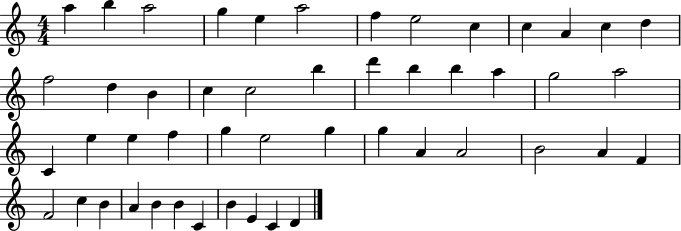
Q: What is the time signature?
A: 4/4